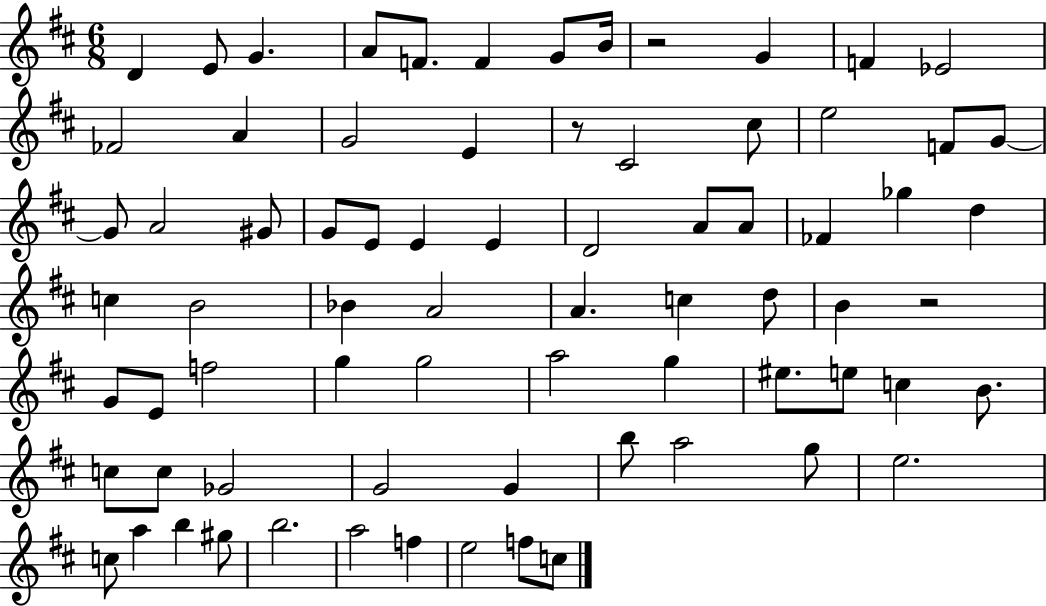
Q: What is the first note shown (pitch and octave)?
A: D4